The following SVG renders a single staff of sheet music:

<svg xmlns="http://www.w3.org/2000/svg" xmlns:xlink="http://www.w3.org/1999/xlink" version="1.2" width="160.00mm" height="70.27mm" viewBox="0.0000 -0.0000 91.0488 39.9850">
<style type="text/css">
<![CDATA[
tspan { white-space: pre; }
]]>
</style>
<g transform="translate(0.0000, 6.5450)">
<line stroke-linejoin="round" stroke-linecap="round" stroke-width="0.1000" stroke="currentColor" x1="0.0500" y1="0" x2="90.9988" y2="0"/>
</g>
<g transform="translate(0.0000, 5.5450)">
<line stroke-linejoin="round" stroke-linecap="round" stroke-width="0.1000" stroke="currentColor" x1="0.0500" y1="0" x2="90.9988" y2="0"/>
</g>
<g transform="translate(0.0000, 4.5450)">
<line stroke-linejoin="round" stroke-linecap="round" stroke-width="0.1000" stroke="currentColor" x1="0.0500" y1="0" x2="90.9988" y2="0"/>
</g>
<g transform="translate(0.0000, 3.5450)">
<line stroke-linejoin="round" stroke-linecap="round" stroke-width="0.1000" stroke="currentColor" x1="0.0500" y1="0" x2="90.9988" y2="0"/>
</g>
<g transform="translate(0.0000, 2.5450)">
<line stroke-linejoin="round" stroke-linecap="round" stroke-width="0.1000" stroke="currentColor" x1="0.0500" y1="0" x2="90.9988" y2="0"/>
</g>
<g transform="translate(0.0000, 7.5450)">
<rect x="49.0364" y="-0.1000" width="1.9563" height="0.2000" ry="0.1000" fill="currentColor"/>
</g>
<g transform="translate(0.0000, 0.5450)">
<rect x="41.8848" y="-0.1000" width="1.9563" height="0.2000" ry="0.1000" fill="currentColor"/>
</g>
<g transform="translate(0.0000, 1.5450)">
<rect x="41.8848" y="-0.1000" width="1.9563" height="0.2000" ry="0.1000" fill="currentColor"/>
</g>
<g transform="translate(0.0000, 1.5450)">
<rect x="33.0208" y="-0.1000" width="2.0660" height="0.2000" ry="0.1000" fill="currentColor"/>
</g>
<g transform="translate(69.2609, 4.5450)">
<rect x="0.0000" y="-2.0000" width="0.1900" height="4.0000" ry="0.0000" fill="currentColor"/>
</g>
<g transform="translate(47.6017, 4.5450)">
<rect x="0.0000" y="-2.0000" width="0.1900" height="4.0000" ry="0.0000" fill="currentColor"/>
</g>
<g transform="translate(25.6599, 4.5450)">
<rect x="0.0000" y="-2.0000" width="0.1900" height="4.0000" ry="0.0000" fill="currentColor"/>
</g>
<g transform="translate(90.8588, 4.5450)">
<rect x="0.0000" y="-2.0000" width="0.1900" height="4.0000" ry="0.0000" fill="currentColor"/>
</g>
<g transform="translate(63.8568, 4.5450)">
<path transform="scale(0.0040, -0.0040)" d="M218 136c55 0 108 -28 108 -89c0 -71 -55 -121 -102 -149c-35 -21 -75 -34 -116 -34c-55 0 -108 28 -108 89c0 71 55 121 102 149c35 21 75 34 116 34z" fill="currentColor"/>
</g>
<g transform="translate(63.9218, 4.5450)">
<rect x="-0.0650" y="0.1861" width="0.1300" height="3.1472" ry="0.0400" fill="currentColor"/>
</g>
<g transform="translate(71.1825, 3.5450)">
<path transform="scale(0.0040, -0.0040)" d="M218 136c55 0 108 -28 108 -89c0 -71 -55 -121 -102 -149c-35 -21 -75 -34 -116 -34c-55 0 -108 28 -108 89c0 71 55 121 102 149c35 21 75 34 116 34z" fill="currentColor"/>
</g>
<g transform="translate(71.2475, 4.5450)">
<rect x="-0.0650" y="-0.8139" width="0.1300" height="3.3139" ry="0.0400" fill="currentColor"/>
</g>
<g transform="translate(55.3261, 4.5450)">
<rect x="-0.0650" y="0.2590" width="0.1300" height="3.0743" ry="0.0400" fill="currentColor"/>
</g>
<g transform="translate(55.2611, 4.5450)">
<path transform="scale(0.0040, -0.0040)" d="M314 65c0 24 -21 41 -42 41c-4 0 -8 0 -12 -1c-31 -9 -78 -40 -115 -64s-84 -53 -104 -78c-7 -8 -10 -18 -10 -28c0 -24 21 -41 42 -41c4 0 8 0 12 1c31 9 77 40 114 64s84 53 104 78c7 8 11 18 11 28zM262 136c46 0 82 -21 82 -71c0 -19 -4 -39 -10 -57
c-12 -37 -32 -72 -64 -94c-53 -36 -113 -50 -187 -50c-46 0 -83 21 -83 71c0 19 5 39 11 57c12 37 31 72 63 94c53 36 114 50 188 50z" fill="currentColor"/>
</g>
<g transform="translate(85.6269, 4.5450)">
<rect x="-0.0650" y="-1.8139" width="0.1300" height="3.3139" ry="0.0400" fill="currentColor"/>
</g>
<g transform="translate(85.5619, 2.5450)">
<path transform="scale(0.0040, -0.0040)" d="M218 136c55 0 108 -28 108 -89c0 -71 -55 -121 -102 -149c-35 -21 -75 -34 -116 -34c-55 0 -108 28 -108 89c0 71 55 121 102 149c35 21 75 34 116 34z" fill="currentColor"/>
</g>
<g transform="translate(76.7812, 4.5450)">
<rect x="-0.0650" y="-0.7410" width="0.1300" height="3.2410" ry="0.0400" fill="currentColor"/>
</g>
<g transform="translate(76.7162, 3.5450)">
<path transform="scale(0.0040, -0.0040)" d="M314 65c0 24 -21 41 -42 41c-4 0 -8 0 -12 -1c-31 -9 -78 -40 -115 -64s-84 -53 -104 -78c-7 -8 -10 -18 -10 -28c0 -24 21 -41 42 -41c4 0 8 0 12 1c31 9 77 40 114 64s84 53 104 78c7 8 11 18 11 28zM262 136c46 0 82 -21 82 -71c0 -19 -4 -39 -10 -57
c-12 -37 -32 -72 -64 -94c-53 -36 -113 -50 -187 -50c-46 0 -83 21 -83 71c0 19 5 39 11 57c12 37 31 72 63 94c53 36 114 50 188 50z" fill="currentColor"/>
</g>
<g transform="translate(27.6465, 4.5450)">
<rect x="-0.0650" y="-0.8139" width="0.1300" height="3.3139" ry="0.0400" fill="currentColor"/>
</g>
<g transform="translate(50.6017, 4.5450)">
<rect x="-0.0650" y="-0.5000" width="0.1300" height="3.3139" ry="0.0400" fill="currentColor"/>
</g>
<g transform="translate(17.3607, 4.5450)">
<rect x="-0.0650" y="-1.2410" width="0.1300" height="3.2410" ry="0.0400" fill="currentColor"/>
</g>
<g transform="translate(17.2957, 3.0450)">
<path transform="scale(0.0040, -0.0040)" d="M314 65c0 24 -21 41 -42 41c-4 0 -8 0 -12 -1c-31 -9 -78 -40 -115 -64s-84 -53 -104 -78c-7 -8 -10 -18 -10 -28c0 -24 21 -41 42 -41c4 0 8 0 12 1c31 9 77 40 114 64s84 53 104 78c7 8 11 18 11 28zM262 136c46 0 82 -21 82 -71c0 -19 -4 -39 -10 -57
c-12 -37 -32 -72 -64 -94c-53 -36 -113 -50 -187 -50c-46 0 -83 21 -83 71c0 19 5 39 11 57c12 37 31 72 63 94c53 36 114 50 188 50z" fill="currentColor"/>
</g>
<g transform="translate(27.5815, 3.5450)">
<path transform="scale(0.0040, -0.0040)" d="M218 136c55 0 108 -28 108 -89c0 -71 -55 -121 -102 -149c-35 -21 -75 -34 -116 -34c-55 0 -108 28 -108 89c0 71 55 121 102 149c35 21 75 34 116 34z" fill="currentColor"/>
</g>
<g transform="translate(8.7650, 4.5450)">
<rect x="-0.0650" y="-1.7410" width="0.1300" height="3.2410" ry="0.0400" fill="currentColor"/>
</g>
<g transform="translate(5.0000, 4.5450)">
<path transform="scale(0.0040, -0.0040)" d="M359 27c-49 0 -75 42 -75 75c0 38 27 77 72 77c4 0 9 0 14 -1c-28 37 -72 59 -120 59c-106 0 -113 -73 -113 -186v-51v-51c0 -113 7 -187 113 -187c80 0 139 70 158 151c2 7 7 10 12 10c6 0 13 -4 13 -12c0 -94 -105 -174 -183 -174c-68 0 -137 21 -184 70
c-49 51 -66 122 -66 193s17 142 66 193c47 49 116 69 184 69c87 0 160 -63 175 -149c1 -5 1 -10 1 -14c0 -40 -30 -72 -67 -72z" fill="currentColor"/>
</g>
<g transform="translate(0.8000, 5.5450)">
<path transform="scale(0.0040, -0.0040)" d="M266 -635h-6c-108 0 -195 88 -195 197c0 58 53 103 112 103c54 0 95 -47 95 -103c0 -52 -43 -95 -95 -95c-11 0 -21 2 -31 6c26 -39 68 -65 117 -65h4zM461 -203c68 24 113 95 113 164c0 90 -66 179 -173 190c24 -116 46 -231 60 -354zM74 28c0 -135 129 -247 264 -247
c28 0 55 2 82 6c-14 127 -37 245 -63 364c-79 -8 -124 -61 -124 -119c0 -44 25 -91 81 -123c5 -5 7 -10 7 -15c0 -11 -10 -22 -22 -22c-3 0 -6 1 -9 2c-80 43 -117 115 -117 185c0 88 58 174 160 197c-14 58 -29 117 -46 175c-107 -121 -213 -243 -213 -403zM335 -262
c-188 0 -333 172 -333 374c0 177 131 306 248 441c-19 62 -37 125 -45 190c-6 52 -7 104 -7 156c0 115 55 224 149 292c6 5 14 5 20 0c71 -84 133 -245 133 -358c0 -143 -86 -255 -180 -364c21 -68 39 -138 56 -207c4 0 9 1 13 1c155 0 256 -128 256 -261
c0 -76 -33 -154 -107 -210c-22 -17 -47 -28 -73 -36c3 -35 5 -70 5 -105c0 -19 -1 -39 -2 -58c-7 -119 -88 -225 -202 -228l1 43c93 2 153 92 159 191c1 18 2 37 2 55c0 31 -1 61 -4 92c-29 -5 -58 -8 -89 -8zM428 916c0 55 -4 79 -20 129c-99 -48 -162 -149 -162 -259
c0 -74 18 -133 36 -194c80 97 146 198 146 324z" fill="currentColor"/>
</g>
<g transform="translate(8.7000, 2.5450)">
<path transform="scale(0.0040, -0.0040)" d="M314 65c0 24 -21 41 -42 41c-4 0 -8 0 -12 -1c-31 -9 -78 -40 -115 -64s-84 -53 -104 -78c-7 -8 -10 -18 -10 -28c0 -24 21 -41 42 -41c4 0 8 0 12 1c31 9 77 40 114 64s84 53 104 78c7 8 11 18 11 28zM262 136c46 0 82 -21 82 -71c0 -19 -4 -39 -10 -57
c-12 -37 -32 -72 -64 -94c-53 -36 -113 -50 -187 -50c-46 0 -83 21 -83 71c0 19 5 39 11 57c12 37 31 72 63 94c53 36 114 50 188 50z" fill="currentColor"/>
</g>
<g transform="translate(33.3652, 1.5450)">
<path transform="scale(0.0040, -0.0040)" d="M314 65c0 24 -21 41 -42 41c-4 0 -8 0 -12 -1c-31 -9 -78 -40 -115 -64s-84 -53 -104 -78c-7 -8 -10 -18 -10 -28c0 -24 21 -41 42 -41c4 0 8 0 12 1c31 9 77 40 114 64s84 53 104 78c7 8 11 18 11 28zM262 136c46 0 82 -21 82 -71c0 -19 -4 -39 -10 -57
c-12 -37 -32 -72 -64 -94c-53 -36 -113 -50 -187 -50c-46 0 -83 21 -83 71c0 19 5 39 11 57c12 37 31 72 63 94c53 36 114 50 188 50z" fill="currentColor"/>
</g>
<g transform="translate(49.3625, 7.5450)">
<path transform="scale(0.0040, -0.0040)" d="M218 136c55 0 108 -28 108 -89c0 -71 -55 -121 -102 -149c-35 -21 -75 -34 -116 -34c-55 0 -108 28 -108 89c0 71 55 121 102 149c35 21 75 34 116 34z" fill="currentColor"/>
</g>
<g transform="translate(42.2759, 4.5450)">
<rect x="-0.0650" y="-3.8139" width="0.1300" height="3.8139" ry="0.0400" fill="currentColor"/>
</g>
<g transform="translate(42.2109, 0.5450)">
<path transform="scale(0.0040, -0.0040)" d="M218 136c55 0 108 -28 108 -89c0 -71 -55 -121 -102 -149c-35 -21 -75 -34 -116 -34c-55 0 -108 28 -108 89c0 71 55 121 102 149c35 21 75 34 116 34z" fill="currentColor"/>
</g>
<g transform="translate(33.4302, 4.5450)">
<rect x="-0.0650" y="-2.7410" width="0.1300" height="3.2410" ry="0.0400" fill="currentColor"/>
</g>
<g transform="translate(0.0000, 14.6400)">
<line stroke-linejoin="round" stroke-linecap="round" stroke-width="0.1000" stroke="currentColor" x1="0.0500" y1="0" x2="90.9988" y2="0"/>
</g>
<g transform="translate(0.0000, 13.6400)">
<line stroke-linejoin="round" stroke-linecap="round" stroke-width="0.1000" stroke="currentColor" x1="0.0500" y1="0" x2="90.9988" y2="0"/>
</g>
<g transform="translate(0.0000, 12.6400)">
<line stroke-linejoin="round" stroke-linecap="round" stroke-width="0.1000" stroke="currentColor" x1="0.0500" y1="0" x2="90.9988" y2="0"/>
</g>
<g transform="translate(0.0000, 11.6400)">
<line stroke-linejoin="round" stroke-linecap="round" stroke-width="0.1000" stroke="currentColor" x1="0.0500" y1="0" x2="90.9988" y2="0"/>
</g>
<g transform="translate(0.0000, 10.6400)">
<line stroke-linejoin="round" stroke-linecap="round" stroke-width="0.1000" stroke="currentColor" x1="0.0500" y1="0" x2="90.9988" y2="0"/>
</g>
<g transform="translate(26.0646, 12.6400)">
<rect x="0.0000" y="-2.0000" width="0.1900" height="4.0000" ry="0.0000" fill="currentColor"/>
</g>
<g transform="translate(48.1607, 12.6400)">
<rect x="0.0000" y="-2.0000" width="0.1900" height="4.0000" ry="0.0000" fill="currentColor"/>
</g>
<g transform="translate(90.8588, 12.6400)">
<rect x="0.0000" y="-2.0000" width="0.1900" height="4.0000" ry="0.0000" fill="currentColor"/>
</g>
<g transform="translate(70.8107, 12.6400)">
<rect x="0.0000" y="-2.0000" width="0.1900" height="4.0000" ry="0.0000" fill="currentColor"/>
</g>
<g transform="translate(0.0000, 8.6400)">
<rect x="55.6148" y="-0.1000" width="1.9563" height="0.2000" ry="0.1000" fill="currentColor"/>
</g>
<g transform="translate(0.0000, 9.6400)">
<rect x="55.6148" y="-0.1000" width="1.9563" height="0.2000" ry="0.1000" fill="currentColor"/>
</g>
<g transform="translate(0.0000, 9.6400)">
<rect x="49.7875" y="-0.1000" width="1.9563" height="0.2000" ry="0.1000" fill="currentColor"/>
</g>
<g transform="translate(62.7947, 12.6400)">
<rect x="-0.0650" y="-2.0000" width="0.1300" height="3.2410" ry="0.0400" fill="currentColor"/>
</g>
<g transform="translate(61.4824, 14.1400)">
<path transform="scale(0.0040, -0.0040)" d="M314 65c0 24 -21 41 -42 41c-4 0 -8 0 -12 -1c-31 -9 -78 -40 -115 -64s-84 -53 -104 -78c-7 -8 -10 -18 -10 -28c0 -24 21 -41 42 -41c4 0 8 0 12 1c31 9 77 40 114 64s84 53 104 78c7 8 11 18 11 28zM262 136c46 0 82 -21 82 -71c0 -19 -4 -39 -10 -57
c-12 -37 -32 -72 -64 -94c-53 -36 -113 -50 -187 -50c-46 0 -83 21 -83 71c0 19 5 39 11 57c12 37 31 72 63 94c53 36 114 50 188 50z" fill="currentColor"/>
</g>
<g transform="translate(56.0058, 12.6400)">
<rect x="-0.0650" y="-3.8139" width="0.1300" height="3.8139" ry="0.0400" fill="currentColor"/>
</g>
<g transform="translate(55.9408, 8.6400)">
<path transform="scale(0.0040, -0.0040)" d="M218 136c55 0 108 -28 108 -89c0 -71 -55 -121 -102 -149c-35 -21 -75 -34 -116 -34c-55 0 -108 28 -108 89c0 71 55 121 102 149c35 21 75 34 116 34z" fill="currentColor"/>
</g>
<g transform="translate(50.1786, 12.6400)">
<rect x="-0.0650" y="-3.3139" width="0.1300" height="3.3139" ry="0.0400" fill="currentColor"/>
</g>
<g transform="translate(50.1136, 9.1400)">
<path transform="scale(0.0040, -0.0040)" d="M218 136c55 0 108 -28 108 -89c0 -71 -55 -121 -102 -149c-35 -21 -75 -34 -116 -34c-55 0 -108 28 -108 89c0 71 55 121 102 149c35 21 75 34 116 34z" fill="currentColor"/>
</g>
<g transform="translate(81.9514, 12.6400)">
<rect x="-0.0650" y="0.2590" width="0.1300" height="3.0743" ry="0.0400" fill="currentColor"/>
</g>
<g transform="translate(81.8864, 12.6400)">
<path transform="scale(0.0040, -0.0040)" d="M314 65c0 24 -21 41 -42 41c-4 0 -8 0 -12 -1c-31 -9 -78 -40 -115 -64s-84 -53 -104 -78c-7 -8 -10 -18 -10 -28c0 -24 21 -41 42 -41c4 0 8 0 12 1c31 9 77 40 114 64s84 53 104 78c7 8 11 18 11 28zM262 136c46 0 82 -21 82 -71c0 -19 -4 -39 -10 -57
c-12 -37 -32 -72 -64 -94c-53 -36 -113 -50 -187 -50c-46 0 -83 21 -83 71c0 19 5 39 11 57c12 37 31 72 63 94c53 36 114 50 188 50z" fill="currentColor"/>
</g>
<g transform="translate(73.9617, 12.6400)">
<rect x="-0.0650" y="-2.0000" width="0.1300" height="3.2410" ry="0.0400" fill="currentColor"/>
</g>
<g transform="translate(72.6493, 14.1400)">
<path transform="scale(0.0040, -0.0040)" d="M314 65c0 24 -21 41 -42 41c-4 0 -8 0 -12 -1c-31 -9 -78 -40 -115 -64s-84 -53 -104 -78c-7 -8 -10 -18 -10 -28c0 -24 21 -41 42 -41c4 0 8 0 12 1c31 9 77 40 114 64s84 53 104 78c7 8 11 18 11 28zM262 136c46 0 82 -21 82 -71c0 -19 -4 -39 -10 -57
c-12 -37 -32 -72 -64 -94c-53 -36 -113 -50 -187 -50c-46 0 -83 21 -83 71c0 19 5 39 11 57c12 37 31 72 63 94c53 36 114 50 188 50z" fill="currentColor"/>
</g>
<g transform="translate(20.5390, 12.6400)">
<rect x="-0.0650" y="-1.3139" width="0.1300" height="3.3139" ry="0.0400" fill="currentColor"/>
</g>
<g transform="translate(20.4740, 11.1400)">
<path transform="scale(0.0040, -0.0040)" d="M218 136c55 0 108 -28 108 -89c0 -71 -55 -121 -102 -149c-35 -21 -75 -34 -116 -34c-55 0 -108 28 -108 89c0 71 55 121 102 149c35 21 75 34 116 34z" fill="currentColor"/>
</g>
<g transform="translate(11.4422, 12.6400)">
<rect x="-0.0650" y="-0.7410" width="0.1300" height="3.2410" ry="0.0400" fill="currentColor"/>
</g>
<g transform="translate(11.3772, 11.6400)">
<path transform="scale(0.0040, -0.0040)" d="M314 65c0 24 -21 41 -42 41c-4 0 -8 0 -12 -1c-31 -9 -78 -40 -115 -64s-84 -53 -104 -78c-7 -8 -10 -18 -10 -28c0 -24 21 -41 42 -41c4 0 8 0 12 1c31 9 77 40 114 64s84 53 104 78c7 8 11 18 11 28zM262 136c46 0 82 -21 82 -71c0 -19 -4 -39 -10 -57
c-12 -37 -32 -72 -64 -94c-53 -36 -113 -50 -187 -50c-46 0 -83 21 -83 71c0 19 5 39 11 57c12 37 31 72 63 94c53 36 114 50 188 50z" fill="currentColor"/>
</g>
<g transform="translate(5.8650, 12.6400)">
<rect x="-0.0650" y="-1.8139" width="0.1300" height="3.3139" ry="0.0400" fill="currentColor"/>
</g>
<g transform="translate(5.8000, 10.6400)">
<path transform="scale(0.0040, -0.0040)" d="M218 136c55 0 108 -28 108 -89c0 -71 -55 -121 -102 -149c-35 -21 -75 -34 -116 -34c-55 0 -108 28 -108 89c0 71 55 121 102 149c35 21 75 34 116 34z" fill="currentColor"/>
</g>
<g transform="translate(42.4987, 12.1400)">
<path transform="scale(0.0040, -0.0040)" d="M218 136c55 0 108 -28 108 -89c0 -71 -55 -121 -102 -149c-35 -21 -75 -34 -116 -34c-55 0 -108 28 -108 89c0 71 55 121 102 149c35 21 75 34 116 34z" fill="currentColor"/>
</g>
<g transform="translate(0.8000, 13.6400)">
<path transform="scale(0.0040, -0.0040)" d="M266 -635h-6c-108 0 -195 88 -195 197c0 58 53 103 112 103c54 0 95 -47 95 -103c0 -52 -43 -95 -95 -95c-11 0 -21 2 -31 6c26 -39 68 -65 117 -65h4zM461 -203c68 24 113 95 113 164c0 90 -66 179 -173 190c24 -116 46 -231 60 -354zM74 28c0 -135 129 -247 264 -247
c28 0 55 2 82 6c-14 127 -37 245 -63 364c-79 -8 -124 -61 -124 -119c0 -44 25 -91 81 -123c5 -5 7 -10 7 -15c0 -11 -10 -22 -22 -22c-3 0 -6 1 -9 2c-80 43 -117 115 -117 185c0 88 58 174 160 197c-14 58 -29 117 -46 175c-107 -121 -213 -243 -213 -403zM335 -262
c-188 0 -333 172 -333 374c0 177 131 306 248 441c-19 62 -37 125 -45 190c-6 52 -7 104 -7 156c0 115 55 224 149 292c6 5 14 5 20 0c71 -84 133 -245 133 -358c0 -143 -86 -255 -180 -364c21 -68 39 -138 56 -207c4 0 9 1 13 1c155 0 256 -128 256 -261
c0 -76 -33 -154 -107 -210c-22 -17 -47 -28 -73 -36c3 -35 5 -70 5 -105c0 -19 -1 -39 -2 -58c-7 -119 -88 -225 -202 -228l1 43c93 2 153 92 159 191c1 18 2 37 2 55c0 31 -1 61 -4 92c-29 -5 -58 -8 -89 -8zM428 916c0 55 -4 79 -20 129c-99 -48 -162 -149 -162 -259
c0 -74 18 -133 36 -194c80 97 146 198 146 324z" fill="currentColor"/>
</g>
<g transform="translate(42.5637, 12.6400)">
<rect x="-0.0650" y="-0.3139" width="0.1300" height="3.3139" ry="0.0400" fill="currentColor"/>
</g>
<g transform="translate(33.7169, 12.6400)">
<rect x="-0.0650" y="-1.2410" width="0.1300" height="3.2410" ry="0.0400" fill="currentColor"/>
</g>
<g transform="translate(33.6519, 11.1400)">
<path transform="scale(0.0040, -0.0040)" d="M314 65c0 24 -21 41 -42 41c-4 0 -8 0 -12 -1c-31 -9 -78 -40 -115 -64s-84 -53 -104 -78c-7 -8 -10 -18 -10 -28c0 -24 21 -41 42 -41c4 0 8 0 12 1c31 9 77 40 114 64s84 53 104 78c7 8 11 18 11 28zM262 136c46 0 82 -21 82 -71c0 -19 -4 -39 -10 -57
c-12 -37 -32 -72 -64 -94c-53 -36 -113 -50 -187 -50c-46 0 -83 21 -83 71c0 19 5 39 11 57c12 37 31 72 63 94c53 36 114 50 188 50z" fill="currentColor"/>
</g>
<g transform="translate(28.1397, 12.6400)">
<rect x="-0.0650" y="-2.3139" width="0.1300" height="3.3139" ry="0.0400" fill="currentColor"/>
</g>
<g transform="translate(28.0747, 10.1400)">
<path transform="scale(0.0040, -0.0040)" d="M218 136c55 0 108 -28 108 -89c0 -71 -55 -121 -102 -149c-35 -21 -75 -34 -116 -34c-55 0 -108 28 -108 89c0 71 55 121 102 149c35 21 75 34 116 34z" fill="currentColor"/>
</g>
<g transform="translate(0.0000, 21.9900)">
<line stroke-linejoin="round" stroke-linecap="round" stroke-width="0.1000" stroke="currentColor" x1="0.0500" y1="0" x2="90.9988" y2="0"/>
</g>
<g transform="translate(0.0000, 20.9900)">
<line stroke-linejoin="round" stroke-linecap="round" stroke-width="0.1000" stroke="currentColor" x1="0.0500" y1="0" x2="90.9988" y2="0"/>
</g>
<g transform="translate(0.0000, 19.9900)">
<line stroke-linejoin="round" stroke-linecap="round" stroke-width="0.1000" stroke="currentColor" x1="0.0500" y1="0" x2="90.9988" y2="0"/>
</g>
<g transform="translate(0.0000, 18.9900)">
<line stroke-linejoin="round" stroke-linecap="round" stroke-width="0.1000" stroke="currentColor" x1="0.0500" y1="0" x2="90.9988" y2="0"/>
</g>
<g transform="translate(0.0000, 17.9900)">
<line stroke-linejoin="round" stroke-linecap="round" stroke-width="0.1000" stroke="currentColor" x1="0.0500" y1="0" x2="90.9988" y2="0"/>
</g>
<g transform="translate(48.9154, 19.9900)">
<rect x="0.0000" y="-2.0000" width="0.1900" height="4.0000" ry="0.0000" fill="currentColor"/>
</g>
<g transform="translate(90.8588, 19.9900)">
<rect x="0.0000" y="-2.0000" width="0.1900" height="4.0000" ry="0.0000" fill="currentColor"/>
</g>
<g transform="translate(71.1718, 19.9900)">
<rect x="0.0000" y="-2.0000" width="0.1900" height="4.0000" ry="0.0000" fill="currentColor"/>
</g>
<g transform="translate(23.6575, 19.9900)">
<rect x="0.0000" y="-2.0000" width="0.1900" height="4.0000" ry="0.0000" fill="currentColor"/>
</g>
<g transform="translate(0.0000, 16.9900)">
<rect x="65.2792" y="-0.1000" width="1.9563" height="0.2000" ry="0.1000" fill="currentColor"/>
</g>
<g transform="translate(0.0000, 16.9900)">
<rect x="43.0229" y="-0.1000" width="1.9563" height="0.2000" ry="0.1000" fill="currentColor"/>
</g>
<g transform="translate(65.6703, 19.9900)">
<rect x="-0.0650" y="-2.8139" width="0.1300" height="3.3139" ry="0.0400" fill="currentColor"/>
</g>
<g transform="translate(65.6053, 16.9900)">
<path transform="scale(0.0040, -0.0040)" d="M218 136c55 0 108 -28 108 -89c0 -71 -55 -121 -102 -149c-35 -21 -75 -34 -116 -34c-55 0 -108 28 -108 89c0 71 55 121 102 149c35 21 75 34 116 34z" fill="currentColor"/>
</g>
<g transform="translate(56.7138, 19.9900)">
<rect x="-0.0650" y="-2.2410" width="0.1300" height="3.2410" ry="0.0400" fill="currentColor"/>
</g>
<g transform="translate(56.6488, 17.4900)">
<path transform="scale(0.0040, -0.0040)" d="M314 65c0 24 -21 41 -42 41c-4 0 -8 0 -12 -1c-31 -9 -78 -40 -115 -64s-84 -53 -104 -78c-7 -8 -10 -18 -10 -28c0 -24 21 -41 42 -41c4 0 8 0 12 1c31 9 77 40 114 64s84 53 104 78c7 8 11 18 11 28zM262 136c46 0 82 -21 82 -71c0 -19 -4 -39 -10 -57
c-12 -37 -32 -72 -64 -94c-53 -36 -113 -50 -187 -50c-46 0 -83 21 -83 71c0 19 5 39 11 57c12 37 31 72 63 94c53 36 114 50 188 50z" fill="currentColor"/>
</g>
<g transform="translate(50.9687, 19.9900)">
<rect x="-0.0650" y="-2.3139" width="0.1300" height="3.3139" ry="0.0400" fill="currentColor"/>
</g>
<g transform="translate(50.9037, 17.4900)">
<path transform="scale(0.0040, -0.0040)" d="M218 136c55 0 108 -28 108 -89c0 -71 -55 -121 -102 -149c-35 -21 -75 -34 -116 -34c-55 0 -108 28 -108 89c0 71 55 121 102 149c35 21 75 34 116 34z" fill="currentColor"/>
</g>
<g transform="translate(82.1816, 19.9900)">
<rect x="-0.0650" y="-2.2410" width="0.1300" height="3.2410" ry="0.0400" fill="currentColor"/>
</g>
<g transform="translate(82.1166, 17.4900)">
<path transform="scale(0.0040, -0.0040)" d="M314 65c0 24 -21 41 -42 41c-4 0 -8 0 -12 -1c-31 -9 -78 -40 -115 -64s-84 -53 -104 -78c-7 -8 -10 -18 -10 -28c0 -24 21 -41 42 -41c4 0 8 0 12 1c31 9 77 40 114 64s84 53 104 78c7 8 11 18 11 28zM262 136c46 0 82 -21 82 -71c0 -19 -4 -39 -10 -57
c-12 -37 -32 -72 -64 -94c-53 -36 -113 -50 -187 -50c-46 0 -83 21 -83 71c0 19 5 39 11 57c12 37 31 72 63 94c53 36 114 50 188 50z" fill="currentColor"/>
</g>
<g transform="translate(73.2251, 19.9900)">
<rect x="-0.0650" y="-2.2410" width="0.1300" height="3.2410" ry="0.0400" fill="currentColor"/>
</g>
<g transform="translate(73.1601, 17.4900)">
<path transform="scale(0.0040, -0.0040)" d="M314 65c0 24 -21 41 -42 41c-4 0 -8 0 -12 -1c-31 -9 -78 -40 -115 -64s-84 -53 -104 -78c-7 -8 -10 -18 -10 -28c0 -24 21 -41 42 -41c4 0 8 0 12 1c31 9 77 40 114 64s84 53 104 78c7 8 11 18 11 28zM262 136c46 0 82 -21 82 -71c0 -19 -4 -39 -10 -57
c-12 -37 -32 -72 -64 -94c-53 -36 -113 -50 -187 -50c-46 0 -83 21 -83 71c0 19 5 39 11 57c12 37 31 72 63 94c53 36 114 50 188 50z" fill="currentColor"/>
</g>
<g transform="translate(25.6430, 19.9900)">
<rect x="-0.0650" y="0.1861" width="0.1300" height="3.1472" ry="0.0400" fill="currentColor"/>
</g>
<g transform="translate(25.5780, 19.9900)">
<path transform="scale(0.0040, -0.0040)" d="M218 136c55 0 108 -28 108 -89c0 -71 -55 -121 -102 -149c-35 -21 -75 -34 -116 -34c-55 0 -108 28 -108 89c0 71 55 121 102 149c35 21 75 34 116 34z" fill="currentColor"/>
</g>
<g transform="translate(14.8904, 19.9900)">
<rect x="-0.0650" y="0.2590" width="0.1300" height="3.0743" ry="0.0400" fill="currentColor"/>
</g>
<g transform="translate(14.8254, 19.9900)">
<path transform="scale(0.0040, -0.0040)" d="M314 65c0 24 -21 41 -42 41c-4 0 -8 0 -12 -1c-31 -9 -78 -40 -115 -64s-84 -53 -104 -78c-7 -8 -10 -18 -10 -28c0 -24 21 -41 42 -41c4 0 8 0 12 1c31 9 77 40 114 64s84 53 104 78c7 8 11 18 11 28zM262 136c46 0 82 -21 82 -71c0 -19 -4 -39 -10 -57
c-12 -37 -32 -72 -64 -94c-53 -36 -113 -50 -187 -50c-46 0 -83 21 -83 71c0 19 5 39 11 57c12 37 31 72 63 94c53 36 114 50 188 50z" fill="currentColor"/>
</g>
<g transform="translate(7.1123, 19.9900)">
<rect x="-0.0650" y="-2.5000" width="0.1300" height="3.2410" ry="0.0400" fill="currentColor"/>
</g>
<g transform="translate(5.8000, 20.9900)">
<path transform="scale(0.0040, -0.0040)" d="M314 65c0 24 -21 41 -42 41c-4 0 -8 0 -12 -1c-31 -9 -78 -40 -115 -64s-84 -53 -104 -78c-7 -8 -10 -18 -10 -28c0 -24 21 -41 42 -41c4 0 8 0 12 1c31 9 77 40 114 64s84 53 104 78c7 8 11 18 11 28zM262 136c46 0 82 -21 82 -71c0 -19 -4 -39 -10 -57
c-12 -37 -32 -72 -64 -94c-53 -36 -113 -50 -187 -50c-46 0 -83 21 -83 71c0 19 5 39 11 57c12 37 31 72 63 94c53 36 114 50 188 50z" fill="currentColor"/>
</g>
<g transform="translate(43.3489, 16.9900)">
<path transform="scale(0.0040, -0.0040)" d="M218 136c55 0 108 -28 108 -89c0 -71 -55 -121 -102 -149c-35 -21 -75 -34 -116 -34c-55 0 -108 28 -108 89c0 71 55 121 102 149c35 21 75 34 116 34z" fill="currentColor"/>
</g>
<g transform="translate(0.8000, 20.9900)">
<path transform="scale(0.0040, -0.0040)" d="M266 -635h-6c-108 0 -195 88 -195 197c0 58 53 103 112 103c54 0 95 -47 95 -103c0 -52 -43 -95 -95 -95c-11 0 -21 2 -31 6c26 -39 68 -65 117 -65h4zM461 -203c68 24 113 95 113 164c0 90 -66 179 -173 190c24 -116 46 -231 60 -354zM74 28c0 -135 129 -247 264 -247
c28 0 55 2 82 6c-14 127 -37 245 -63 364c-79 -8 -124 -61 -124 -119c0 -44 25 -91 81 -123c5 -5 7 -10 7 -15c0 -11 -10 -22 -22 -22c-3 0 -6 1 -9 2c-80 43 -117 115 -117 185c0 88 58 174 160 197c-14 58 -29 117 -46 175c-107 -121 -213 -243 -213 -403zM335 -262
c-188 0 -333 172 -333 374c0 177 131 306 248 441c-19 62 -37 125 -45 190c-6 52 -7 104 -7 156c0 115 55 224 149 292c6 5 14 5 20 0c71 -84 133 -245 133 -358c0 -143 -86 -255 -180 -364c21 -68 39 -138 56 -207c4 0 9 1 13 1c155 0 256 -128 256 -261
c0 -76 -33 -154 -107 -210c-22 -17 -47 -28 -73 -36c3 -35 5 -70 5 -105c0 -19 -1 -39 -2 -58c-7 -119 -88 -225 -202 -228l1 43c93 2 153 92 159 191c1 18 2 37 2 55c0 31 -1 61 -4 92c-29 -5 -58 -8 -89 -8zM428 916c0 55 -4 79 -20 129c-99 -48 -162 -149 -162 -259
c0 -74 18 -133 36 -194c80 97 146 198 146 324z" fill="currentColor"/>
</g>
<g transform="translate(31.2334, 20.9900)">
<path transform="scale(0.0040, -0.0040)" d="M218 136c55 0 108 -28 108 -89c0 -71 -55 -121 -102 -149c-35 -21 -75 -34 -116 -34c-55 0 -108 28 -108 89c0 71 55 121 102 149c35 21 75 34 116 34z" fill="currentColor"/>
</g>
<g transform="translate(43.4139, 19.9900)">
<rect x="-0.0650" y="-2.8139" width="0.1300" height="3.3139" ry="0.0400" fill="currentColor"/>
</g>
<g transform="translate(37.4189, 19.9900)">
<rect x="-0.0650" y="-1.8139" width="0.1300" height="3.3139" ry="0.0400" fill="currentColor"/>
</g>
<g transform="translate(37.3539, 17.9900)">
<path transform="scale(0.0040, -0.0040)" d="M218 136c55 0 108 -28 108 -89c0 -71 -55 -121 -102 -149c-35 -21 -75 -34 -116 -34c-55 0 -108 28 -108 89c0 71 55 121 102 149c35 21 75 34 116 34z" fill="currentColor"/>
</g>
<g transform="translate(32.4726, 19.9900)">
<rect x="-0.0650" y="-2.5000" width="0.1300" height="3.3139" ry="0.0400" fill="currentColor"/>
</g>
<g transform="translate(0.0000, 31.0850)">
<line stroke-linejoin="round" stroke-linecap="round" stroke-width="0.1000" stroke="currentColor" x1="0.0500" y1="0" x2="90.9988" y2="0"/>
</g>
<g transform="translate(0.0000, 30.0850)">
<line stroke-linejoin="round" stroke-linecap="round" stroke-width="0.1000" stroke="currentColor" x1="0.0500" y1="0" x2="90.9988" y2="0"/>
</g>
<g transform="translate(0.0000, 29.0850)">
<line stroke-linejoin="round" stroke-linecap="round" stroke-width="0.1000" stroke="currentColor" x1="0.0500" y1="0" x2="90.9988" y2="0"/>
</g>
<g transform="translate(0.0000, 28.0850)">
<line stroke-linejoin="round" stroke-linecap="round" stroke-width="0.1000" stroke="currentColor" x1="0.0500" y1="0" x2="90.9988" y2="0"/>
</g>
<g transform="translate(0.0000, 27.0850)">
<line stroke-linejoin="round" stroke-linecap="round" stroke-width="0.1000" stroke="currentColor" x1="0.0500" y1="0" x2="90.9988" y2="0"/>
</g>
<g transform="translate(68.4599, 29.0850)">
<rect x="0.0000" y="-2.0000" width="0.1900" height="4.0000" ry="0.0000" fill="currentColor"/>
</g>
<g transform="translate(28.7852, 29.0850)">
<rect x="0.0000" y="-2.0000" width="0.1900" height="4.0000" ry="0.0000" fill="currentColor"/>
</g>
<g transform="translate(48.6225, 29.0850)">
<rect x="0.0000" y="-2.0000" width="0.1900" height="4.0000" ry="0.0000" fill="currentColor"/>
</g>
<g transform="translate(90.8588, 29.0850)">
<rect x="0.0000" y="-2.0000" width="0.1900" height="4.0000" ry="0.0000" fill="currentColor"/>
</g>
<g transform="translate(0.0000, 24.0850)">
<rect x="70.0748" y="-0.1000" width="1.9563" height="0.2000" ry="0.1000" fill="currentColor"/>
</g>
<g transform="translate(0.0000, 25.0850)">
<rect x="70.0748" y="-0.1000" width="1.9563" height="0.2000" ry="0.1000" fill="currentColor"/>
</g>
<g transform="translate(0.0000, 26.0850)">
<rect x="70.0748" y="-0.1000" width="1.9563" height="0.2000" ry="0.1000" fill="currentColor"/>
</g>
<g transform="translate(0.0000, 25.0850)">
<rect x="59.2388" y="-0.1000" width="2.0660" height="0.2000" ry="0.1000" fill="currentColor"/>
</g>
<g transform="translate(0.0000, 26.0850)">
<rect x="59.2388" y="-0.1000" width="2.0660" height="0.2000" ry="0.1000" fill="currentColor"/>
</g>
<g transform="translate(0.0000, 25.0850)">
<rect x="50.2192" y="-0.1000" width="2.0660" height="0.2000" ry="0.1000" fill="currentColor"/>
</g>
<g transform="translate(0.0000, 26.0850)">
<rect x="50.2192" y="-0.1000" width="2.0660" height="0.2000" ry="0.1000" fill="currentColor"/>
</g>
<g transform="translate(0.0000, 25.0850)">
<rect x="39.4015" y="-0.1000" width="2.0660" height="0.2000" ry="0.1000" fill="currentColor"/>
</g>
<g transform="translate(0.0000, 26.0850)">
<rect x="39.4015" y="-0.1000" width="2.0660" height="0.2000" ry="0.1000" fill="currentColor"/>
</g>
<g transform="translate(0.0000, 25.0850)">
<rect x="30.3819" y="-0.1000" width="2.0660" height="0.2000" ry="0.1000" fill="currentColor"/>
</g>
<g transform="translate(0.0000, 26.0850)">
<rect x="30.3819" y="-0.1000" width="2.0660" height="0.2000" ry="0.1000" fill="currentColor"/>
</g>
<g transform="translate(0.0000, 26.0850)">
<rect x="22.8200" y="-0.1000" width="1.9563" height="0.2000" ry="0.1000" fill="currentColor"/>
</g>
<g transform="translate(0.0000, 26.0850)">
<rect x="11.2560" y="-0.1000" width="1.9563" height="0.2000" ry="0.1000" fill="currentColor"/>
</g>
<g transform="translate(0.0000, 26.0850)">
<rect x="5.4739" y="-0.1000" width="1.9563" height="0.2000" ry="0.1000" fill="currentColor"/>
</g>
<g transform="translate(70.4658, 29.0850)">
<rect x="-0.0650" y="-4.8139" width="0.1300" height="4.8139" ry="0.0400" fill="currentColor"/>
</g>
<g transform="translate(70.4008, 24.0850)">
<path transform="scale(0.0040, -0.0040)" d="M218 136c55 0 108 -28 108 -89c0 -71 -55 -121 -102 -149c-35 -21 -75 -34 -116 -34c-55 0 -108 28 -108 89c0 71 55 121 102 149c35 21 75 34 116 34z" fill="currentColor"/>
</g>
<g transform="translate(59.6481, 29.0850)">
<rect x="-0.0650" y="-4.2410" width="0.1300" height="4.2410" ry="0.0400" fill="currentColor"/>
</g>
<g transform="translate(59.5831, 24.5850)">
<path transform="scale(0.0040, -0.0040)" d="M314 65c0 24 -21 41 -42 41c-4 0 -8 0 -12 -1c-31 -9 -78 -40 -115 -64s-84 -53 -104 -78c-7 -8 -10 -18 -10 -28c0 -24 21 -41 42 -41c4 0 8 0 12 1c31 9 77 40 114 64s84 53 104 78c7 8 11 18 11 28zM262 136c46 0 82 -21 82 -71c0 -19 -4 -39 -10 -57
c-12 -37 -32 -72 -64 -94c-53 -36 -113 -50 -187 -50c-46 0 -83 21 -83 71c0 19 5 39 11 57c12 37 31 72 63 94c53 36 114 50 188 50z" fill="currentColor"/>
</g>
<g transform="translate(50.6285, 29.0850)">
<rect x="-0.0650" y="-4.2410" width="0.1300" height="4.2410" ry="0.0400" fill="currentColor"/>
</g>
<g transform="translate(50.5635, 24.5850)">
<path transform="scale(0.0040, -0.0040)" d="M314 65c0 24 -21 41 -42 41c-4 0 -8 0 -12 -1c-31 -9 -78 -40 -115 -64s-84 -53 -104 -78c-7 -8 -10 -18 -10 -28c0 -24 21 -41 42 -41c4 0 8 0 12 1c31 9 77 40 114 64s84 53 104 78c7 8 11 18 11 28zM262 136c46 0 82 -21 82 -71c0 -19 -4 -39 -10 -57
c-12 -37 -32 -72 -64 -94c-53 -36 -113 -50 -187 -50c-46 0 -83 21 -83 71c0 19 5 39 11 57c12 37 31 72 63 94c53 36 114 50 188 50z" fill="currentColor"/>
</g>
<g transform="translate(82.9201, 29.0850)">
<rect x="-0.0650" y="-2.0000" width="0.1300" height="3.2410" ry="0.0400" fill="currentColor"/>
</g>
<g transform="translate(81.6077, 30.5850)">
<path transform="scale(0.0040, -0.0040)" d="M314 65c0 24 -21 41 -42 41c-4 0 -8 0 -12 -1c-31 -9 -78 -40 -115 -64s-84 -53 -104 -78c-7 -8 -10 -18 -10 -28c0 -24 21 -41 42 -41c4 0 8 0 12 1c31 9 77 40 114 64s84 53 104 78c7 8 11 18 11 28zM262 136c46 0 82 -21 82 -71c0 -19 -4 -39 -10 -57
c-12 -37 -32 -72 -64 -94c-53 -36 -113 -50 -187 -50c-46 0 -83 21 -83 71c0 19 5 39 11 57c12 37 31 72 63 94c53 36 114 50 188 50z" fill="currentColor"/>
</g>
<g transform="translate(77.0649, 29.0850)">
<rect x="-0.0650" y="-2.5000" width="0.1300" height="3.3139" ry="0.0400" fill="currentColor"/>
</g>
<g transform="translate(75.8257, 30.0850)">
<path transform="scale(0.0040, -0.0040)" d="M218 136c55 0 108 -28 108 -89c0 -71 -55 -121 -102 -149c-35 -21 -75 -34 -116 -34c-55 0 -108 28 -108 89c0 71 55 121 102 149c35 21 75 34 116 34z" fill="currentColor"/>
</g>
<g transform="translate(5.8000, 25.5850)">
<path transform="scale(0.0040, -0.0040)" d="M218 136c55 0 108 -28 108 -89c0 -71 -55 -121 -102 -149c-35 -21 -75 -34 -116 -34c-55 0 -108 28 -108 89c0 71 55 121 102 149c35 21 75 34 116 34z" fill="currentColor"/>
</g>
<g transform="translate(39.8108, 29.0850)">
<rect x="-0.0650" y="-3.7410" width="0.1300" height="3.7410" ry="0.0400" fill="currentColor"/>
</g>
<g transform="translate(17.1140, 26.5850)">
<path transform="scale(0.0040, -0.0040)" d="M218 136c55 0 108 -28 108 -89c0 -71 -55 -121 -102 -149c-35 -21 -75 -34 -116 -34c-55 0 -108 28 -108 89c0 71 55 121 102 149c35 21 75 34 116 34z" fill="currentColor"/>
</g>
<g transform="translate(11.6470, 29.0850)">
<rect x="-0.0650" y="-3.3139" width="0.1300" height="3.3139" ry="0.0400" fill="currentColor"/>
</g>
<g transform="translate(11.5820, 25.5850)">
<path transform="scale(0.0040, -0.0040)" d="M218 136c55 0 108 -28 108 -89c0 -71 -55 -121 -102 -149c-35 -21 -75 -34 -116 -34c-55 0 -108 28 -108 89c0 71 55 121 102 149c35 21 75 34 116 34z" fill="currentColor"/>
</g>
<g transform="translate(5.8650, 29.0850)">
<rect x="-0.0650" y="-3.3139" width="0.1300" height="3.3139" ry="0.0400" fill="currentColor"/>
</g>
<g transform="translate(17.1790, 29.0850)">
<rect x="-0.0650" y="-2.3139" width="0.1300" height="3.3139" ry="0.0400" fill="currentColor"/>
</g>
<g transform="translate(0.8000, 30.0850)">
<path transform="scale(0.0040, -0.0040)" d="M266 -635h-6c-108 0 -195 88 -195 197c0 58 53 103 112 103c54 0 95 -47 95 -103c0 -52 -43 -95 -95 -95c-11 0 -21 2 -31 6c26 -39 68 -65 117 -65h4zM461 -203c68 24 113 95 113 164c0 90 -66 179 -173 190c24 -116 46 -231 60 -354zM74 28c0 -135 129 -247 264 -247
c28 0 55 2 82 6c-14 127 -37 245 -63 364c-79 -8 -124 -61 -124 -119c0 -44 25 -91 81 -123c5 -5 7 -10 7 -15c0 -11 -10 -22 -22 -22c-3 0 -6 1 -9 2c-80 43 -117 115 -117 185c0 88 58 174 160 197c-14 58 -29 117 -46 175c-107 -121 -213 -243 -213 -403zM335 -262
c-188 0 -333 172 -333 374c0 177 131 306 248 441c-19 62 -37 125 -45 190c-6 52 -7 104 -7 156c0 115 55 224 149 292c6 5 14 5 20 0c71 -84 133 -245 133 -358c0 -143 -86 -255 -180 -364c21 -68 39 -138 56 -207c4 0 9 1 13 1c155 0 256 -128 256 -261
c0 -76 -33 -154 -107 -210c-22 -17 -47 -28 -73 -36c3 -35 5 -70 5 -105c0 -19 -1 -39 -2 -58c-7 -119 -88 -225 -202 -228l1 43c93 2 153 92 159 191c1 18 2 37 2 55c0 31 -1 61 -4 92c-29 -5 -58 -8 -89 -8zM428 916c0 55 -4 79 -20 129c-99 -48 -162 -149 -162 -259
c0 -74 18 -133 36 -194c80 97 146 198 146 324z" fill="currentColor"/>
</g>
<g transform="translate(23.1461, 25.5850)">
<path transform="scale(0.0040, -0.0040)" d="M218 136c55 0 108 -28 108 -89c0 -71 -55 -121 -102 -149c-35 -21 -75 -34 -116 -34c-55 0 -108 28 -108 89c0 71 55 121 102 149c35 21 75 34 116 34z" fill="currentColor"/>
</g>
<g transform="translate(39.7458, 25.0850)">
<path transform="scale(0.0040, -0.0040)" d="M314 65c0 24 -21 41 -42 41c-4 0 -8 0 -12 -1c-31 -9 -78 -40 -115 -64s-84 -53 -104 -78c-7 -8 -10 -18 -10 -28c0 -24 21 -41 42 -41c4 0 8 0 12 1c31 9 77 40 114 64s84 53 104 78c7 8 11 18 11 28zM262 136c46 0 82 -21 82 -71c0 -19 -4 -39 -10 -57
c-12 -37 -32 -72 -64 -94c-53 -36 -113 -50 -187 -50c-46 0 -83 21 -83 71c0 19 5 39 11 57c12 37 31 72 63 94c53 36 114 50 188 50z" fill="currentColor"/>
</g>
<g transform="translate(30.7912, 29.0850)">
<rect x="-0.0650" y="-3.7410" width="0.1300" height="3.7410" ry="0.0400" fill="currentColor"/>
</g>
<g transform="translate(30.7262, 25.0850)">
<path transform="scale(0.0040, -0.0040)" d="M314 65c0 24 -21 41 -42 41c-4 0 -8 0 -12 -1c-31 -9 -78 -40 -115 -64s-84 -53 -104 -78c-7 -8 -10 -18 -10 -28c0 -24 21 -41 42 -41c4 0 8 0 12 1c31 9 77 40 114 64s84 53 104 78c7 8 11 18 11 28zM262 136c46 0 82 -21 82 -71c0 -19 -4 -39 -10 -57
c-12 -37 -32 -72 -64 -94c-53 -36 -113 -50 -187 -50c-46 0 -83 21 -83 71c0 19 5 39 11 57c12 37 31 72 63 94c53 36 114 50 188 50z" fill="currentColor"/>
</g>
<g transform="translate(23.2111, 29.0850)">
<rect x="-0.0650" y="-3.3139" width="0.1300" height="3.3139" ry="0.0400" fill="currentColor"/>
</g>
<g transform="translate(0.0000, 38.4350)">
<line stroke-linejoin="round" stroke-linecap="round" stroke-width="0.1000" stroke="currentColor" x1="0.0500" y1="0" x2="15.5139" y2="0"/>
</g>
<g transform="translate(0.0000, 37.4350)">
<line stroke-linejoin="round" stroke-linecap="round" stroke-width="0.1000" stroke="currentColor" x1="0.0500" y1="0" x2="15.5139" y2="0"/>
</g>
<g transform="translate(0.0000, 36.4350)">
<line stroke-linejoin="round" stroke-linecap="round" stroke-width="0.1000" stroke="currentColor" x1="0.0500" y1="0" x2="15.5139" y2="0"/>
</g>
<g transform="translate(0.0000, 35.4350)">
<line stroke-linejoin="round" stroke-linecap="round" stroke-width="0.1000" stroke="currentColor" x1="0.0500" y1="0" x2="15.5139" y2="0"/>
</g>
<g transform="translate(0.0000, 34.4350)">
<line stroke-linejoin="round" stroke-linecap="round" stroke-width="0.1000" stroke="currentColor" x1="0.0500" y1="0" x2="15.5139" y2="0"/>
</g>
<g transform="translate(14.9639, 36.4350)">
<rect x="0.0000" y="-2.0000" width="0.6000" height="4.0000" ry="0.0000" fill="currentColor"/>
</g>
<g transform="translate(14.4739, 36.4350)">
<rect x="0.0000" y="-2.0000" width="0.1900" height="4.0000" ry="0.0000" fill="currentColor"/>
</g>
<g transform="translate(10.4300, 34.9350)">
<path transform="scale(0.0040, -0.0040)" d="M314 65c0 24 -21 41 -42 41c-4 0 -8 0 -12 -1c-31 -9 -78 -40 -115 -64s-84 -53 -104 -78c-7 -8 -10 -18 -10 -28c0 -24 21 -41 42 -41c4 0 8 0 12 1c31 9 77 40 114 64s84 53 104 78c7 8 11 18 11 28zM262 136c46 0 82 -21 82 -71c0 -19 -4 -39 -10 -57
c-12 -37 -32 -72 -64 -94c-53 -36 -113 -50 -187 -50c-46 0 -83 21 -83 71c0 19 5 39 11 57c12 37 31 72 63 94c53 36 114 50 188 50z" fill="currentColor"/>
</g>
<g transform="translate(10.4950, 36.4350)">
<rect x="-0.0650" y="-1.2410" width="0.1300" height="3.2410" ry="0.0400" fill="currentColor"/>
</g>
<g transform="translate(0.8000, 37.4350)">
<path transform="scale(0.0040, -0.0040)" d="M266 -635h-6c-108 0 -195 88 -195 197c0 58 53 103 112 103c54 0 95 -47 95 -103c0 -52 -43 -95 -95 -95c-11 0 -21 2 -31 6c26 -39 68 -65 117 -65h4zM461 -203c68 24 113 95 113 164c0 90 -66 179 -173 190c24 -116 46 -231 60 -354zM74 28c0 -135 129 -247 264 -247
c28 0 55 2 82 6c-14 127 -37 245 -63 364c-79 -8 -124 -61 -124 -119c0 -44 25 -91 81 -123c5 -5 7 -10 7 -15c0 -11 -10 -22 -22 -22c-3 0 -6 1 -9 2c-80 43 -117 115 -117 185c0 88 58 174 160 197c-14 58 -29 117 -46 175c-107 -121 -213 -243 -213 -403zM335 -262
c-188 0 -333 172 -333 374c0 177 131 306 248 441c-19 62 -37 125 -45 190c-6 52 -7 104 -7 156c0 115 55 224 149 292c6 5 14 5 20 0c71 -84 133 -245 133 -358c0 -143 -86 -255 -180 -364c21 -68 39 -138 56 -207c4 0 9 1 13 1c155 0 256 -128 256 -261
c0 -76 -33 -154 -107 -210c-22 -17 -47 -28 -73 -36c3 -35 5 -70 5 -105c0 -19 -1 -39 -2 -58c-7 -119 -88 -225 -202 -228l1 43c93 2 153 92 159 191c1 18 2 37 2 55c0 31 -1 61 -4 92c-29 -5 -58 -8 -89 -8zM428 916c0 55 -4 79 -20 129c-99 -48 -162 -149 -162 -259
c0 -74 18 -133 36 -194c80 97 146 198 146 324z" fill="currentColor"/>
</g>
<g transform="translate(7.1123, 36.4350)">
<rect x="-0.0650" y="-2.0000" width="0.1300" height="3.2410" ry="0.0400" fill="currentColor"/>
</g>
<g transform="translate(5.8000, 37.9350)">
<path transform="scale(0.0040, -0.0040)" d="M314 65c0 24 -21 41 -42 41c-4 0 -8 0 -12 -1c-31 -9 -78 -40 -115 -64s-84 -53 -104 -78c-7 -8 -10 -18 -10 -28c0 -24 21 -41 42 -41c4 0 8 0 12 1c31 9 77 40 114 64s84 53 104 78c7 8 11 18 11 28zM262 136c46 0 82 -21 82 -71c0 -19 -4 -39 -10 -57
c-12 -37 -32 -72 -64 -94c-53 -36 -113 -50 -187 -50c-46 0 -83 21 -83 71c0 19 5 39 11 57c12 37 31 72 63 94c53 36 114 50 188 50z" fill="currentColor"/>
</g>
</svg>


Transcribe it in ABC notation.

X:1
T:
M:C
L:1/8
K:C
f4 e4 | d2 a4 c'2 | C2 B4 B2 | d2 d4 f2 |
f2 d4 e2 | g2 e4 c2 | b2 c'2 F4 | F4 B4 |
G4 B4 | B2 G2 f2 a2 | g2 g4 a2 | g4 g4 |
b2 b2 g2 b2 | c'4 c'4 | d'4 d'4 | e'2 G2 F4 |
F4 e4 |]